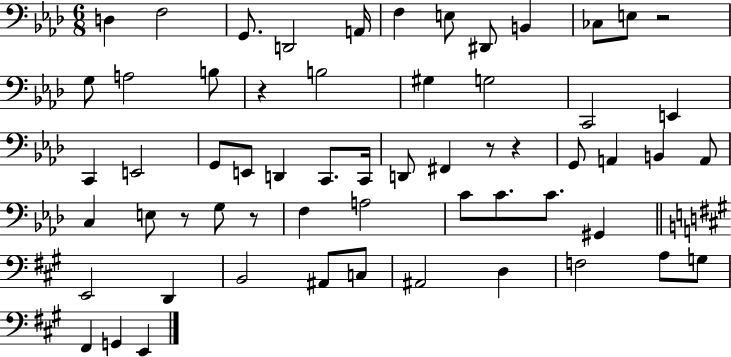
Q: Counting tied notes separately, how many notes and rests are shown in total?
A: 60